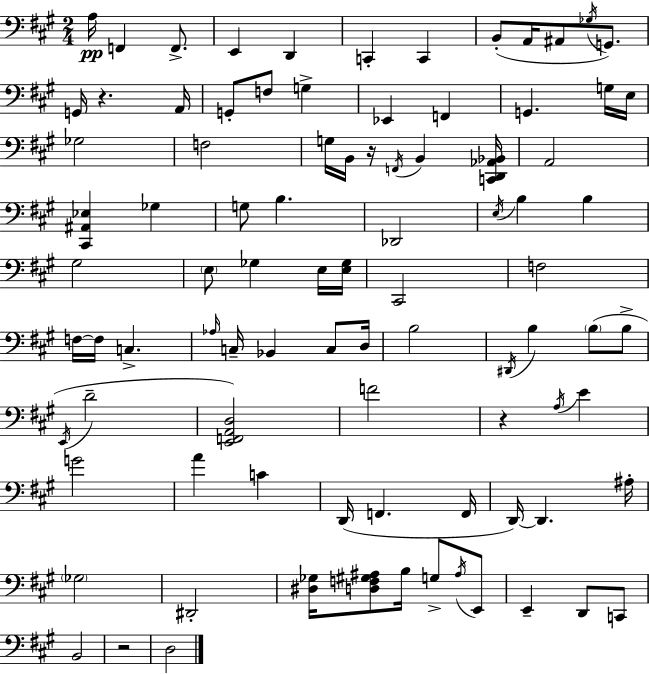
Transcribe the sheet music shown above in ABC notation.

X:1
T:
M:2/4
L:1/8
K:A clef=bass
!pp!A,/2 =F,,2 !accent!=F,,3/2 | E,,2 D,,2 | .=C,,2 =C,,2 | (.B,, A,,/2 ^A,, {/_G,/2} =G,,3/2) |
=G,,/2 z3 A,,/2 | .=G,, =F, !accent!=G,2 | _E,,2 =F,,2 | =G,,3 =G,/2 E,/2 |
_G,4 | =F,4 | =G,/2 B,,/2 z/2 {/=F,,/2} B,,2 [=C,,D,,_A,,_B,,]/2 | A,,4 |
[C,,^A,,_E,]2 _G,2 | =G, B,3 | _D,,4 | {/E,/2} B,2 B,2 |
G,4 | E, _G,2 E,/2 [E,_G,]/2 | C,,4 | =F,4 |
=F,/2- =F,/2 !accent!=C,3 | {_A,/2} !tenuto!=C,/2 _B,,2 =C, D,/2 | B,4 | {/^D,,/2} B,2 (B, !accent!B, |
{/E,,/2} !tenuto!D4 | [E,,=F,,A,,D,]4) | =F4 | z2 {/A,/2} E2 |
=G4 | A2 =C2 | (D,,/2 =F,,3 =F,,/2 | D,,/2-) D,,3 .^A,/2 |
_G,4 | .^D,,4 | [^D,_G,]/2 [=D,=F,^G,^A,] B,/2 !accent!=G, {/^A,/2} E,, | !tenuto!E,,2 D,, =C,, |
B,,4 | z4 | D,4 |]